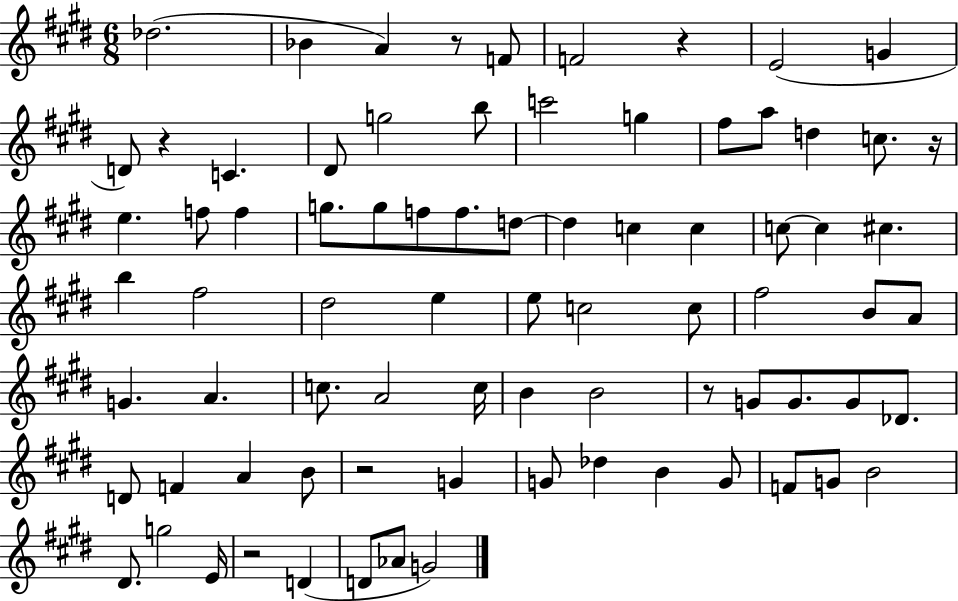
{
  \clef treble
  \numericTimeSignature
  \time 6/8
  \key e \major
  des''2.( | bes'4 a'4) r8 f'8 | f'2 r4 | e'2( g'4 | \break d'8) r4 c'4. | dis'8 g''2 b''8 | c'''2 g''4 | fis''8 a''8 d''4 c''8. r16 | \break e''4. f''8 f''4 | g''8. g''8 f''8 f''8. d''8~ | d''4 c''4 c''4 | c''8~ c''4 cis''4. | \break b''4 fis''2 | dis''2 e''4 | e''8 c''2 c''8 | fis''2 b'8 a'8 | \break g'4. a'4. | c''8. a'2 c''16 | b'4 b'2 | r8 g'8 g'8. g'8 des'8. | \break d'8 f'4 a'4 b'8 | r2 g'4 | g'8 des''4 b'4 g'8 | f'8 g'8 b'2 | \break dis'8. g''2 e'16 | r2 d'4( | d'8 aes'8 g'2) | \bar "|."
}